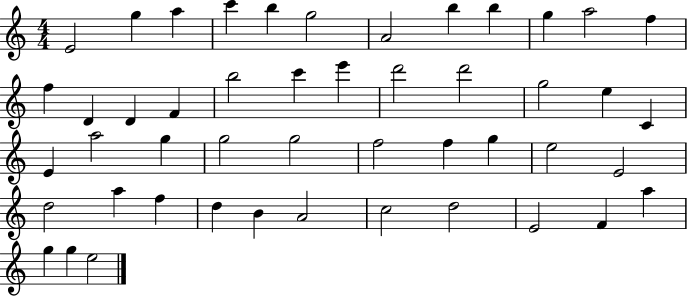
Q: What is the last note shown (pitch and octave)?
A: E5